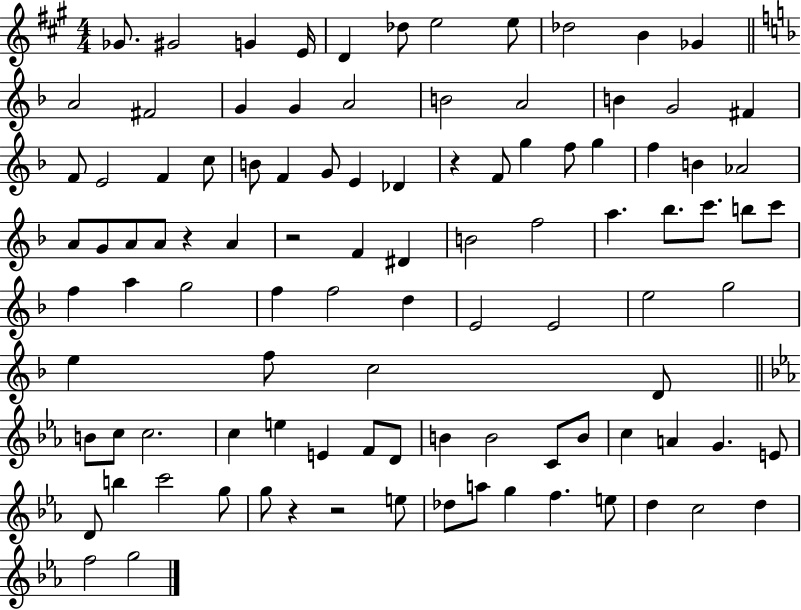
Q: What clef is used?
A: treble